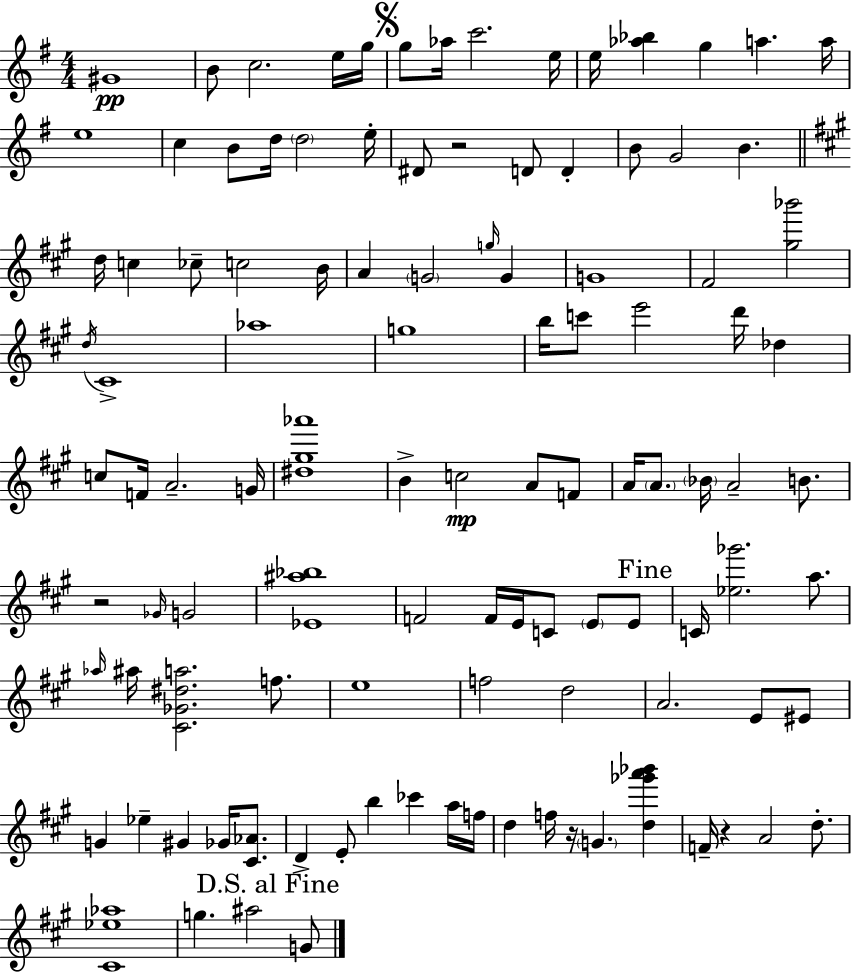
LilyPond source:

{
  \clef treble
  \numericTimeSignature
  \time 4/4
  \key e \minor
  gis'1\pp | b'8 c''2. e''16 g''16 | \mark \markup { \musicglyph "scripts.segno" } g''8 aes''16 c'''2. e''16 | e''16 <aes'' bes''>4 g''4 a''4. a''16 | \break e''1 | c''4 b'8 d''16 \parenthesize d''2 e''16-. | dis'8 r2 d'8 d'4-. | b'8 g'2 b'4. | \break \bar "||" \break \key a \major d''16 c''4 ces''8-- c''2 b'16 | a'4 \parenthesize g'2 \grace { g''16 } g'4 | g'1 | fis'2 <gis'' bes'''>2 | \break \acciaccatura { d''16 } cis'1-> | aes''1 | g''1 | b''16 c'''8 e'''2 d'''16 des''4 | \break c''8 f'16 a'2.-- g'16 | <dis'' gis'' aes'''>1 | b'4-> c''2\mp a'8 f'8 | a'16 \parenthesize a'8. \parenthesize bes'16 a'2-- b'8. | \break r2 \grace { ges'16 } g'2 | <ees' ais'' bes''>1 | f'2 f'16 e'16 c'8 \parenthesize e'8 e'8 | \once \override Score.RehearsalMark.break-visibility = #begin-of-line-invisible \once \override Score.RehearsalMark.self-alignment-X = #RIGHT \mark "Fine" c'16 <ees'' ges'''>2. a''8. | \break \grace { aes''16 } ais''16 <cis' ges' dis'' a''>2. f''8. | e''1 | f''2 d''2 | a'2. e'8 eis'8 | \break g'4 ees''4-- gis'4 ges'16 <cis' aes'>8. | d'4-> e'8-. b''4 ces'''4 a''16 f''16 | d''4 f''16 r16 \parenthesize g'4. <d'' ges''' a''' bes'''>4 | f'16-- r4 a'2 d''8.-. | \break <cis' ees'' aes''>1 | g''4. ais''2 g'8 | \once \override Score.RehearsalMark.break-visibility = #begin-of-line-invisible \once \override Score.RehearsalMark.self-alignment-X = #RIGHT \mark "D.S. al Fine" \bar "|."
}